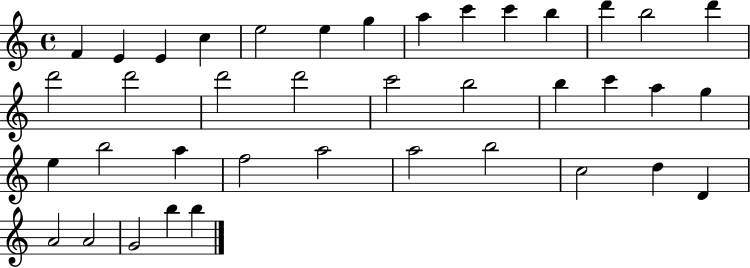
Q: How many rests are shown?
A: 0